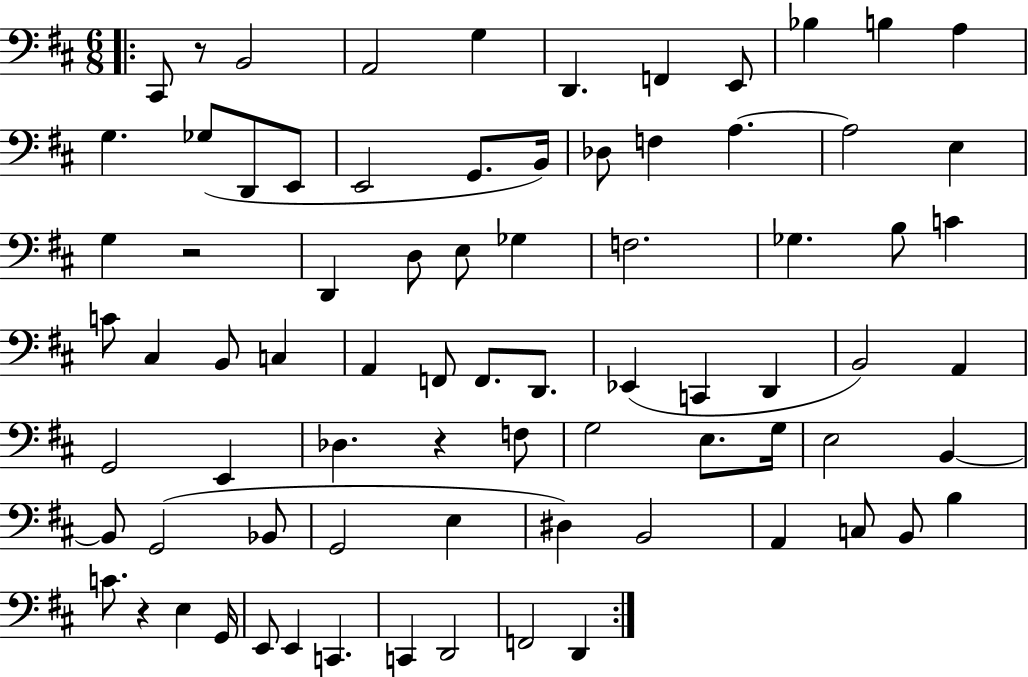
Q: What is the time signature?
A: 6/8